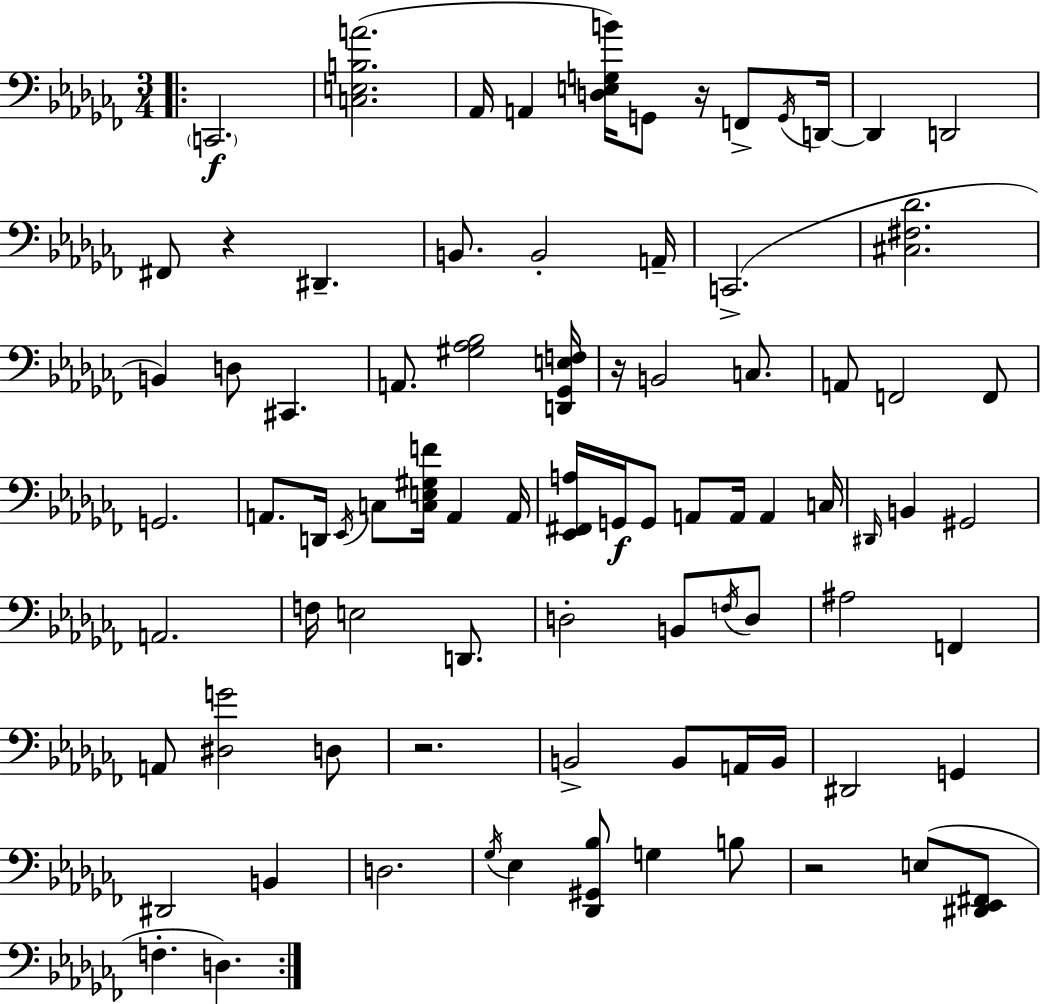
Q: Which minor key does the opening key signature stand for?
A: Ab minor